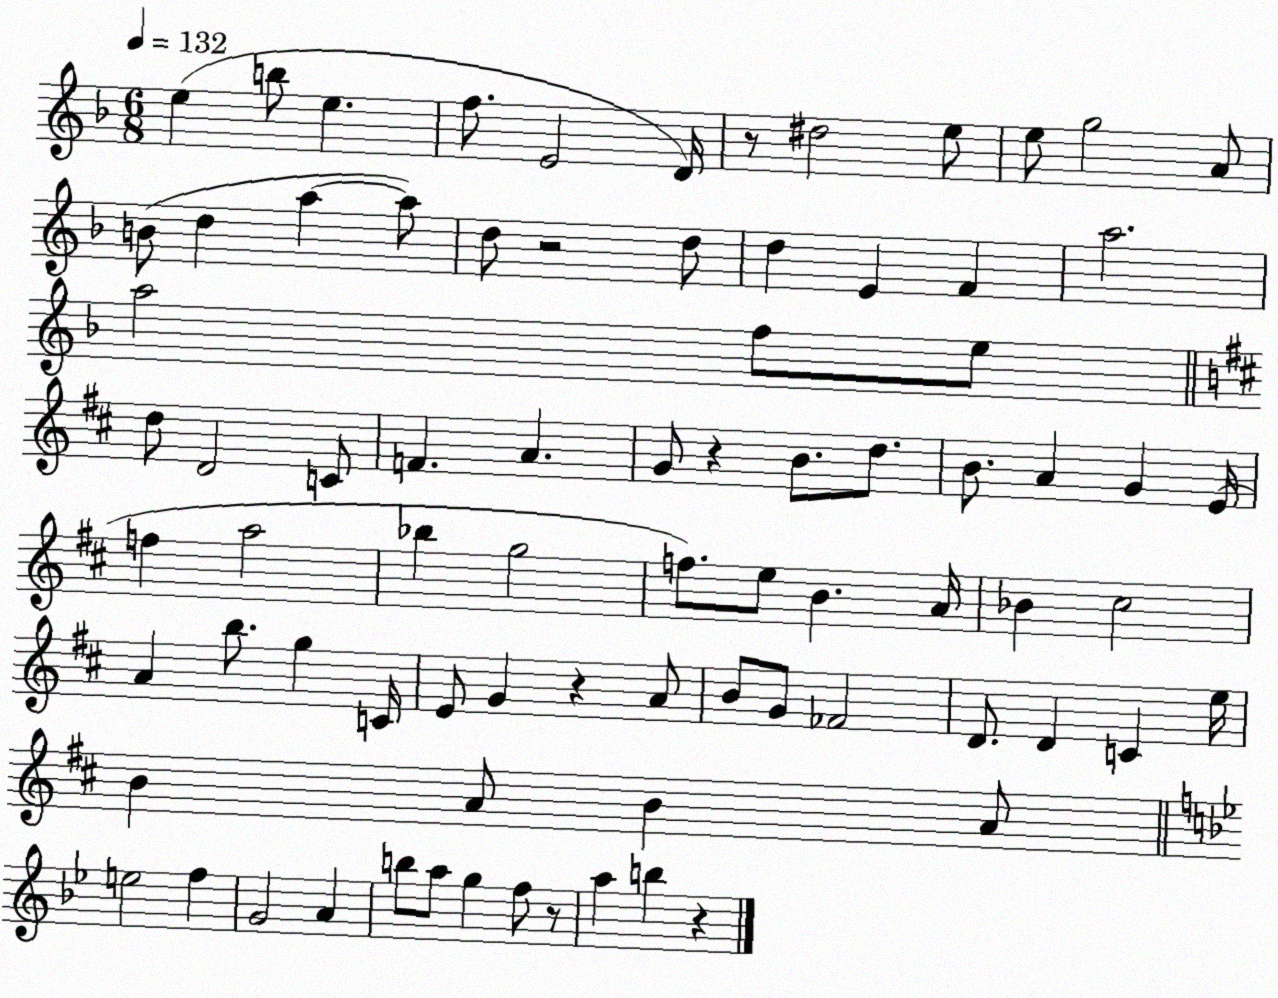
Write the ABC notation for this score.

X:1
T:
M:6/8
L:1/8
Q:1/4=132
K:F
(e2 =b e3 | f3/2 E4 D/2) | z ^d4 e | e g4 A |
(=B d2 a2- a) | d z4 d | d2 E2 F2 | a6 |
a4 f e ||
K:D
d D4 =C | =F3 A3 | G z2 B3/2 d3/2 | B3/2 A2 G2 (E/2 |
=f2 a4 | _b2 g4 | =f3/2) e B3 A/2 | _B2 c4 |
A2 b3/2 g2 =C/2 | E G2 z2 A | B G _F4 | D3/2 D2 =C2 e/2 |
B2 A B2 A ||
K:Bb
=e4 f2 | G4 A2 | =b a g2 f z | a2 =b2 z2 |]